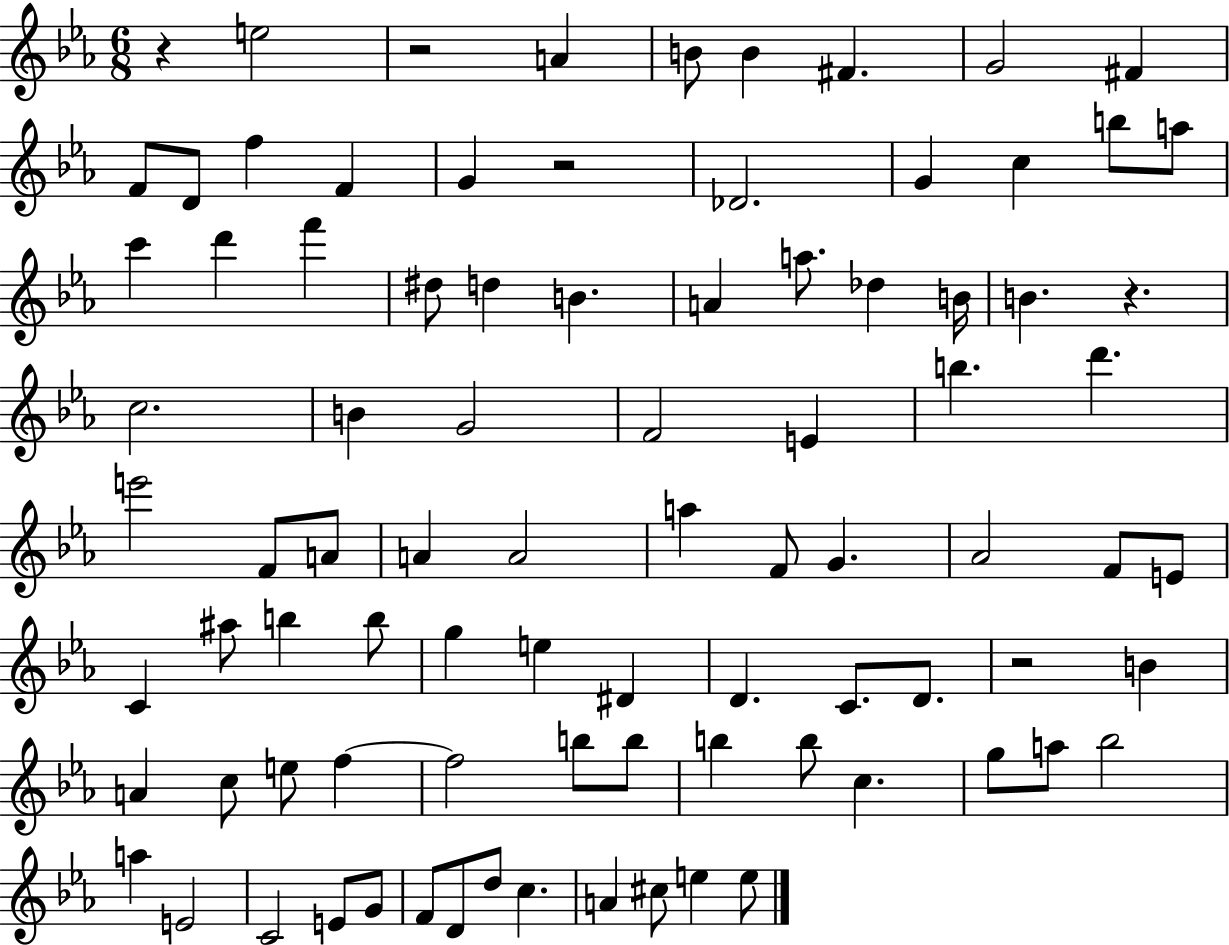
{
  \clef treble
  \numericTimeSignature
  \time 6/8
  \key ees \major
  r4 e''2 | r2 a'4 | b'8 b'4 fis'4. | g'2 fis'4 | \break f'8 d'8 f''4 f'4 | g'4 r2 | des'2. | g'4 c''4 b''8 a''8 | \break c'''4 d'''4 f'''4 | dis''8 d''4 b'4. | a'4 a''8. des''4 b'16 | b'4. r4. | \break c''2. | b'4 g'2 | f'2 e'4 | b''4. d'''4. | \break e'''2 f'8 a'8 | a'4 a'2 | a''4 f'8 g'4. | aes'2 f'8 e'8 | \break c'4 ais''8 b''4 b''8 | g''4 e''4 dis'4 | d'4. c'8. d'8. | r2 b'4 | \break a'4 c''8 e''8 f''4~ | f''2 b''8 b''8 | b''4 b''8 c''4. | g''8 a''8 bes''2 | \break a''4 e'2 | c'2 e'8 g'8 | f'8 d'8 d''8 c''4. | a'4 cis''8 e''4 e''8 | \break \bar "|."
}